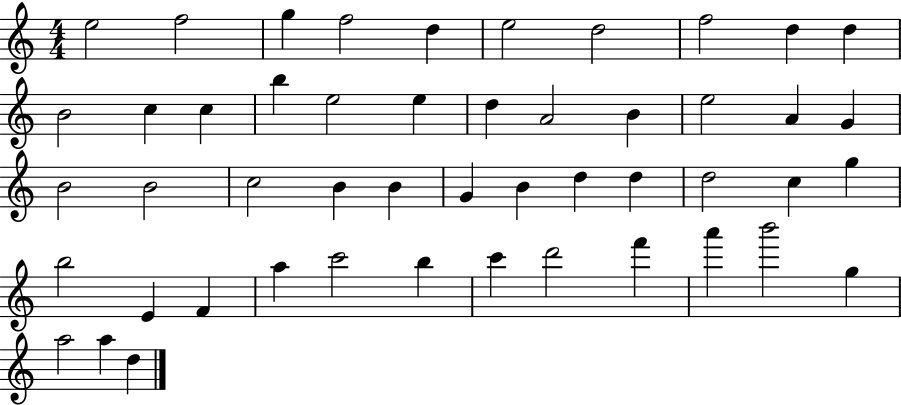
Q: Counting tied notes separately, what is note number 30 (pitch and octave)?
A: D5